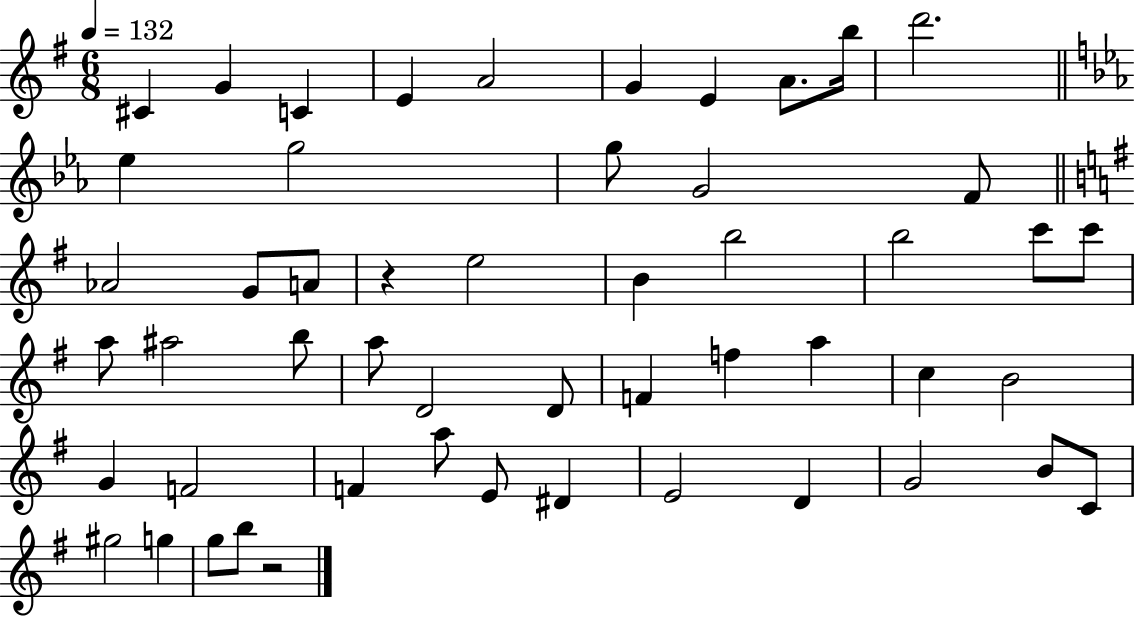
C#4/q G4/q C4/q E4/q A4/h G4/q E4/q A4/e. B5/s D6/h. Eb5/q G5/h G5/e G4/h F4/e Ab4/h G4/e A4/e R/q E5/h B4/q B5/h B5/h C6/e C6/e A5/e A#5/h B5/e A5/e D4/h D4/e F4/q F5/q A5/q C5/q B4/h G4/q F4/h F4/q A5/e E4/e D#4/q E4/h D4/q G4/h B4/e C4/e G#5/h G5/q G5/e B5/e R/h